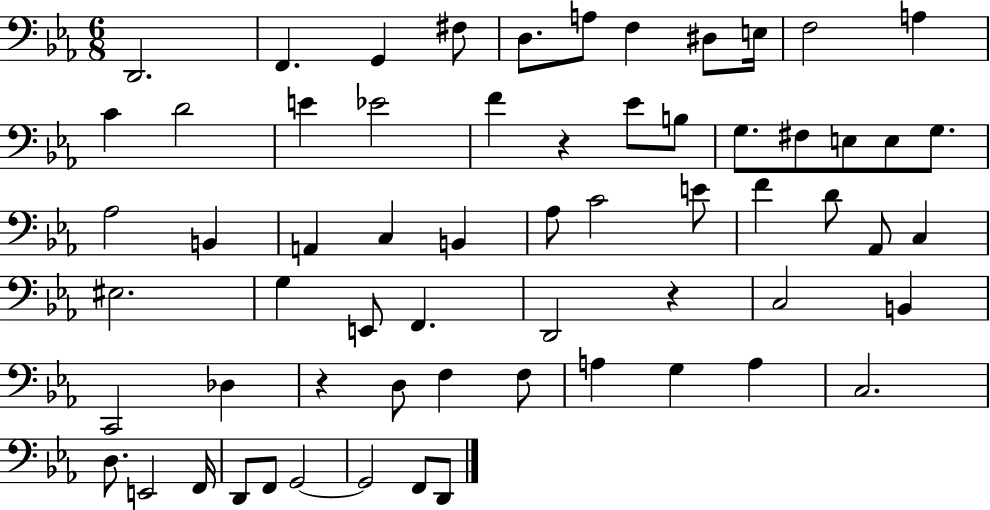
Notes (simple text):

D2/h. F2/q. G2/q F#3/e D3/e. A3/e F3/q D#3/e E3/s F3/h A3/q C4/q D4/h E4/q Eb4/h F4/q R/q Eb4/e B3/e G3/e. F#3/e E3/e E3/e G3/e. Ab3/h B2/q A2/q C3/q B2/q Ab3/e C4/h E4/e F4/q D4/e Ab2/e C3/q E#3/h. G3/q E2/e F2/q. D2/h R/q C3/h B2/q C2/h Db3/q R/q D3/e F3/q F3/e A3/q G3/q A3/q C3/h. D3/e. E2/h F2/s D2/e F2/e G2/h G2/h F2/e D2/e